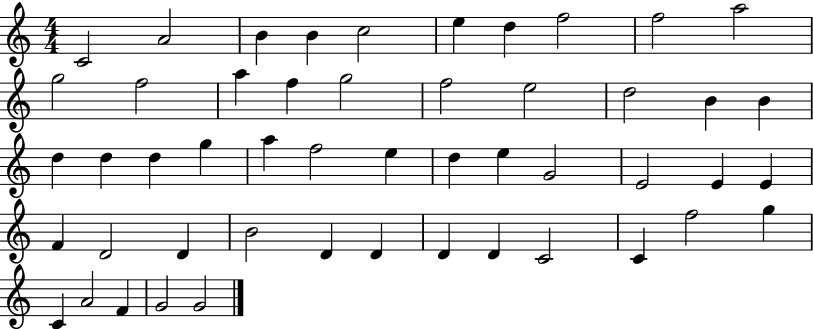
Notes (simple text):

C4/h A4/h B4/q B4/q C5/h E5/q D5/q F5/h F5/h A5/h G5/h F5/h A5/q F5/q G5/h F5/h E5/h D5/h B4/q B4/q D5/q D5/q D5/q G5/q A5/q F5/h E5/q D5/q E5/q G4/h E4/h E4/q E4/q F4/q D4/h D4/q B4/h D4/q D4/q D4/q D4/q C4/h C4/q F5/h G5/q C4/q A4/h F4/q G4/h G4/h